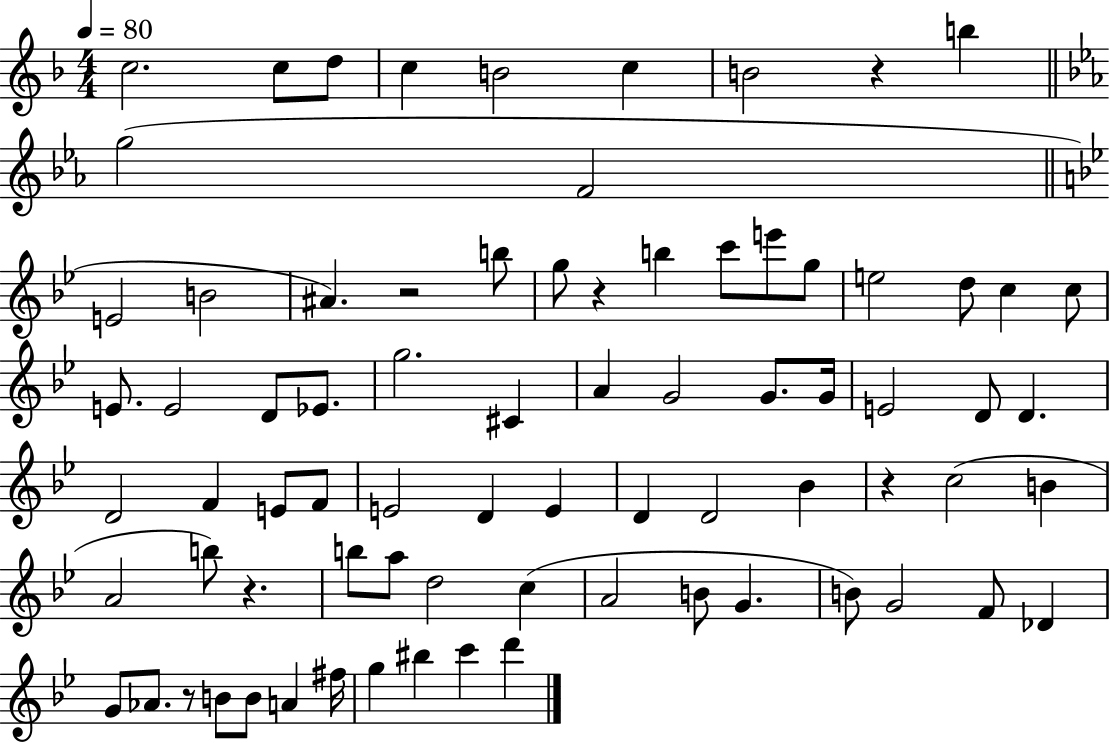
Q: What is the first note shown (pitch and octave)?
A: C5